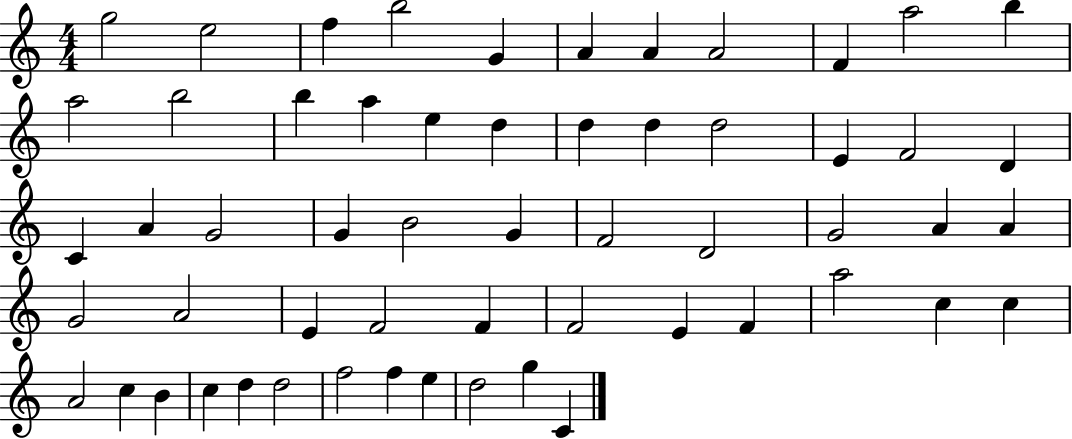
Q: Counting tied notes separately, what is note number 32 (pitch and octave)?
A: G4